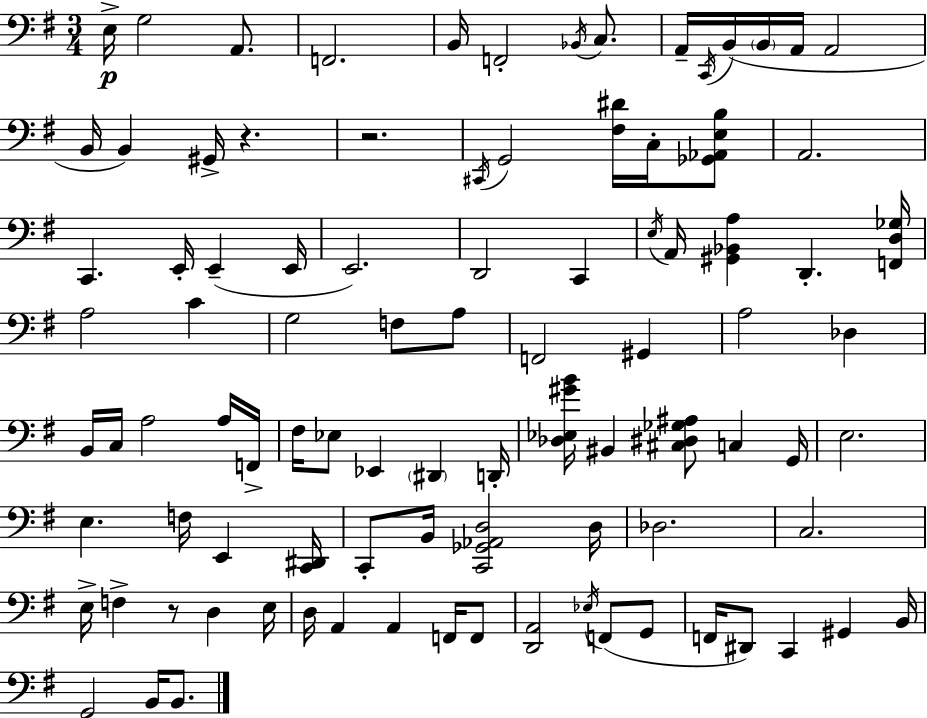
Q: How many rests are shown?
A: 3